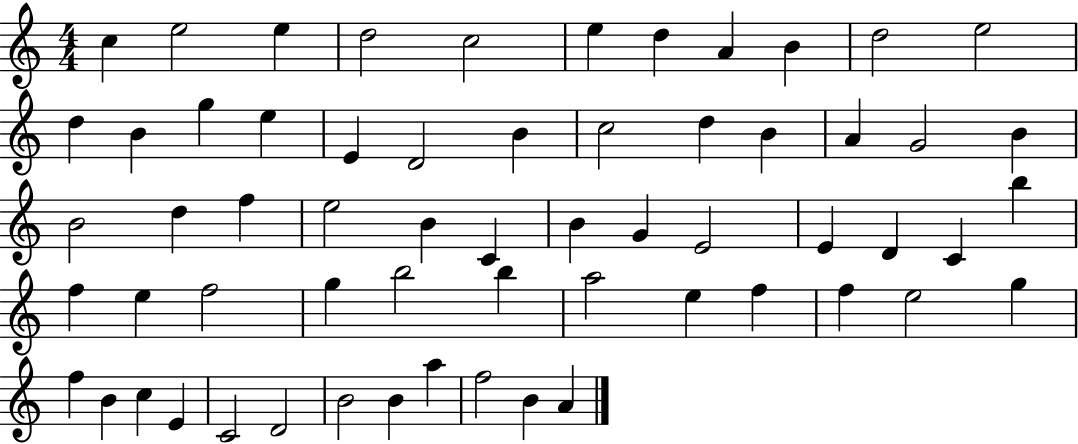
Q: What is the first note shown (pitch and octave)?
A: C5